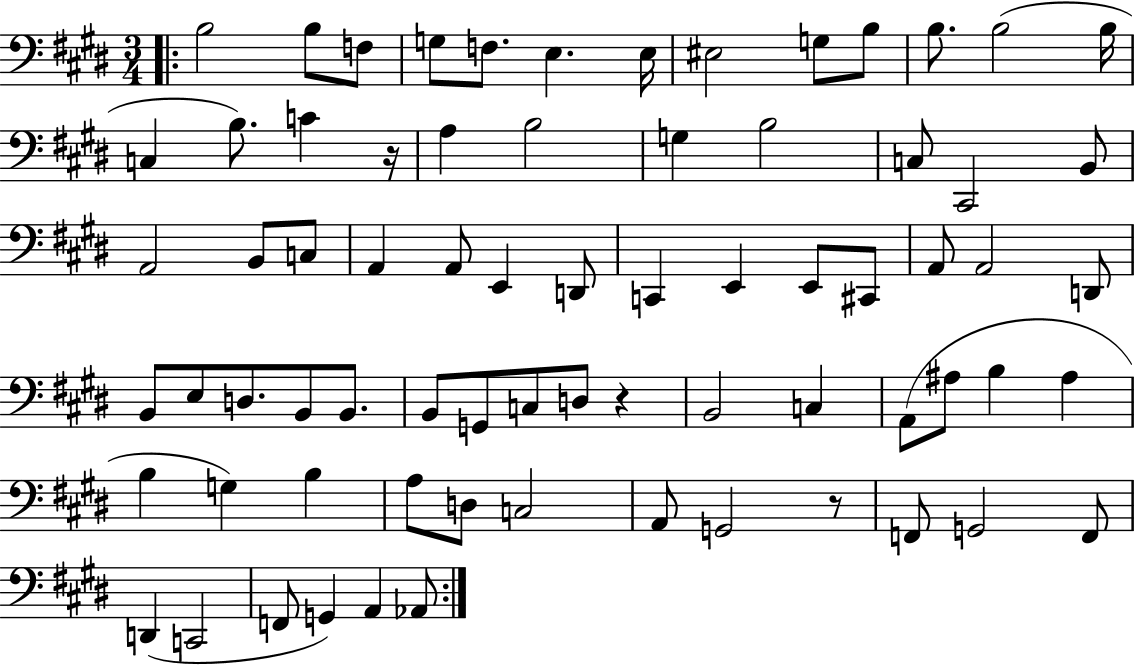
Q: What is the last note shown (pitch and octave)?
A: Ab2